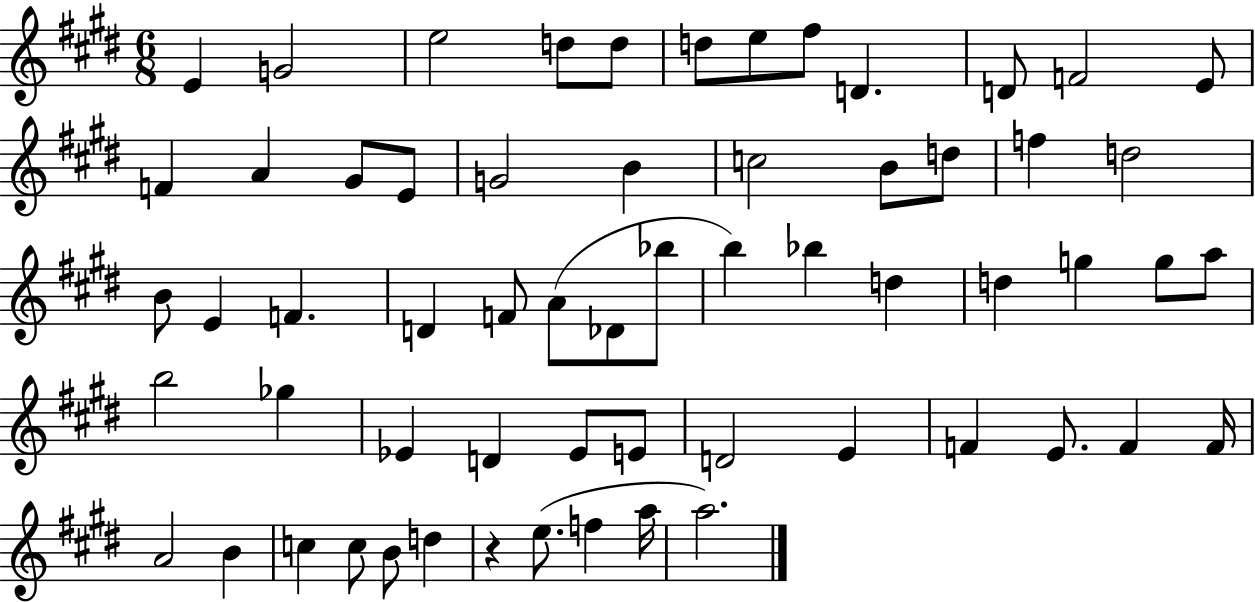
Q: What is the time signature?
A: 6/8